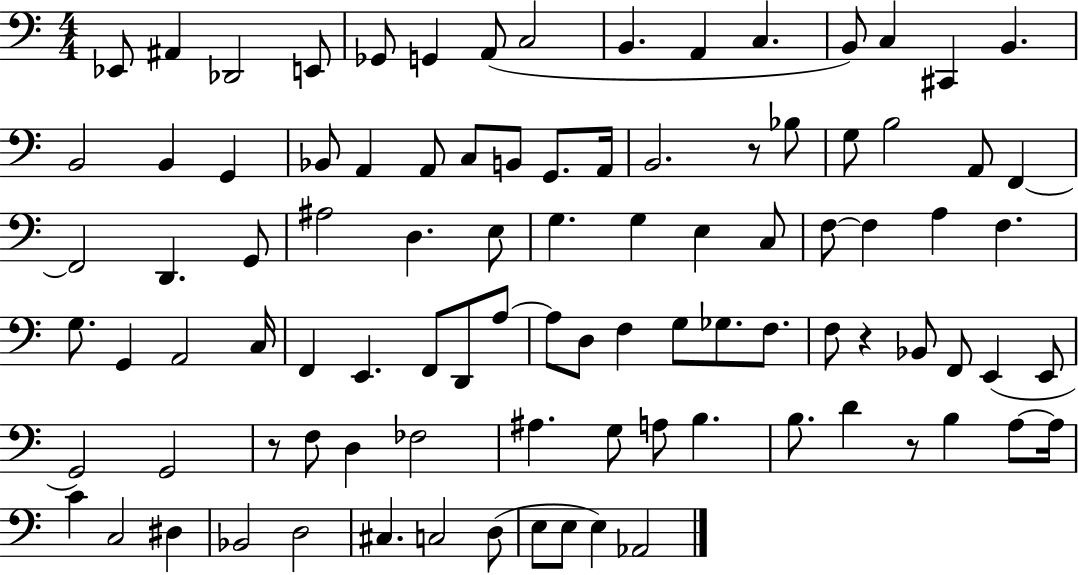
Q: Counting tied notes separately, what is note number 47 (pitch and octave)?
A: G2